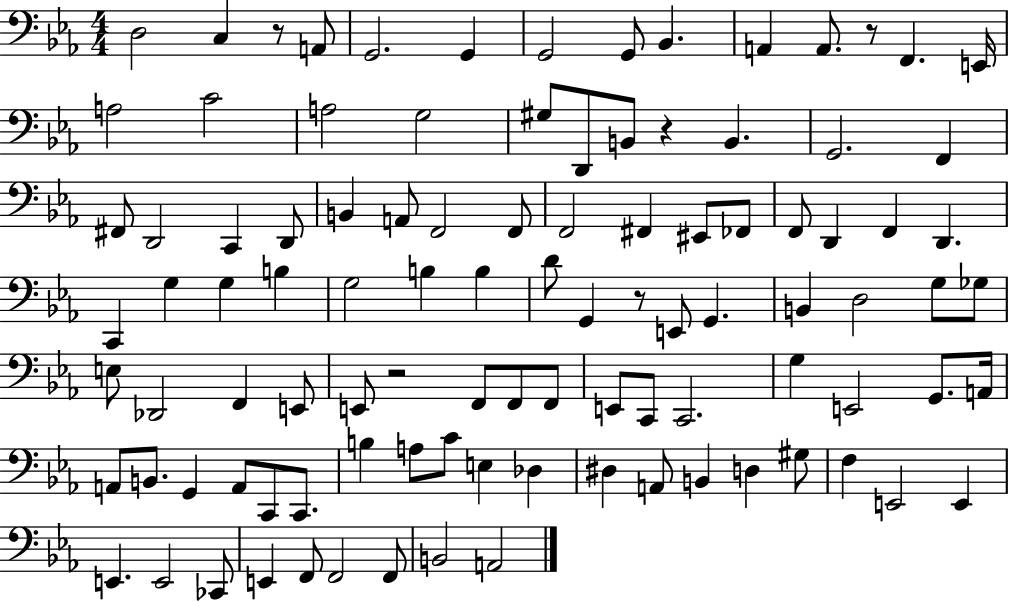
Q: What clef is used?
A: bass